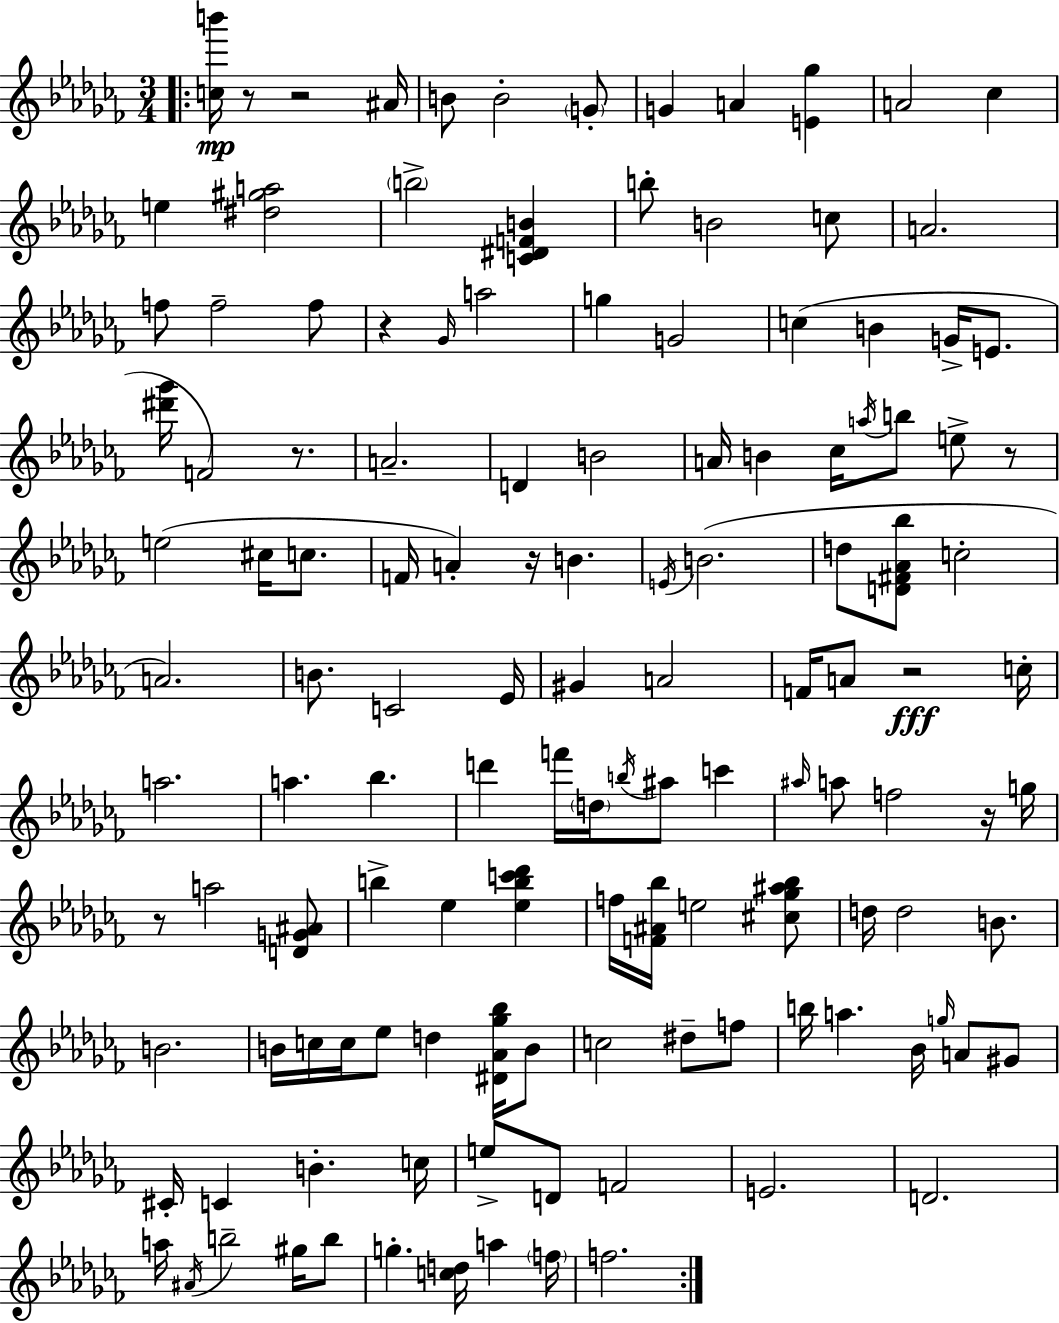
[C5,B6]/s R/e R/h A#4/s B4/e B4/h G4/e G4/q A4/q [E4,Gb5]/q A4/h Cb5/q E5/q [D#5,G#5,A5]/h B5/h [C4,D#4,F4,B4]/q B5/e B4/h C5/e A4/h. F5/e F5/h F5/e R/q {Gb4/s} A5/h G5/q G4/h C5/q B4/q G4/s E4/e. [D#6,Gb6]/s F4/h R/e. A4/h. D4/q B4/h A4/s B4/q Cb5/s {A5/s} B5/e E5/e R/e E5/h C#5/s C5/e. F4/s A4/q R/s B4/q. {E4/s} B4/h. D5/e [D4,F#4,Ab4,Bb5]/e C5/h A4/h. B4/e. C4/h Eb4/s G#4/q A4/h F4/s A4/e R/h C5/s A5/h. A5/q. Bb5/q. D6/q F6/s D5/s {B5/s} A#5/e C6/q {A#5/s} A5/e F5/h R/s G5/s R/e A5/h [D4,G4,A#4]/e B5/q Eb5/q [Eb5,B5,C6,Db6]/q F5/s [F4,A#4,Bb5]/s E5/h [C#5,Gb5,A#5,Bb5]/e D5/s D5/h B4/e. B4/h. B4/s C5/s C5/s Eb5/e D5/q [D#4,Ab4,Gb5,Bb5]/s B4/e C5/h D#5/e F5/e B5/s A5/q. Bb4/s {G5/s} A4/e G#4/e C#4/s C4/q B4/q. C5/s E5/e D4/e F4/h E4/h. D4/h. A5/s {A#4/s} B5/h G#5/s B5/e G5/q. [C5,D5]/s A5/q F5/s F5/h.